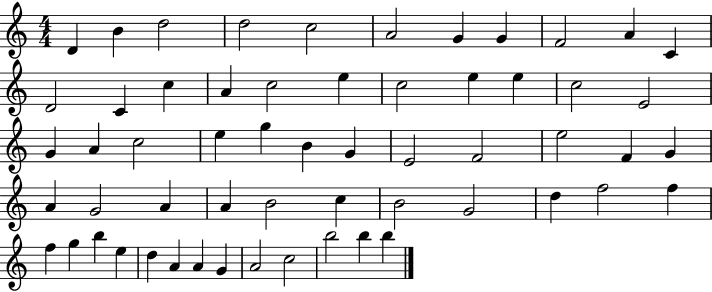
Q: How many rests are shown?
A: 0